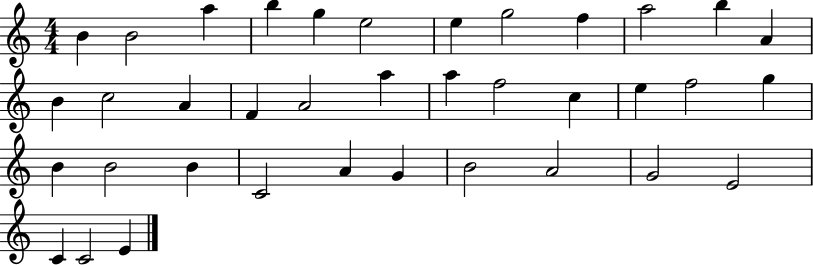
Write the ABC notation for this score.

X:1
T:
M:4/4
L:1/8
K:C
B2 B4 a2 | b2 g2 e4 | e2 g4 f2 | a4 b2 A2 |
B2 c4 A2 | F2 A4 a2 | a2 f4 c2 | e2 f4 g2 |
B2 B4 B2 | C4 A2 G2 | B4 A4 | G4 E4 |
C2 C4 E2 |]